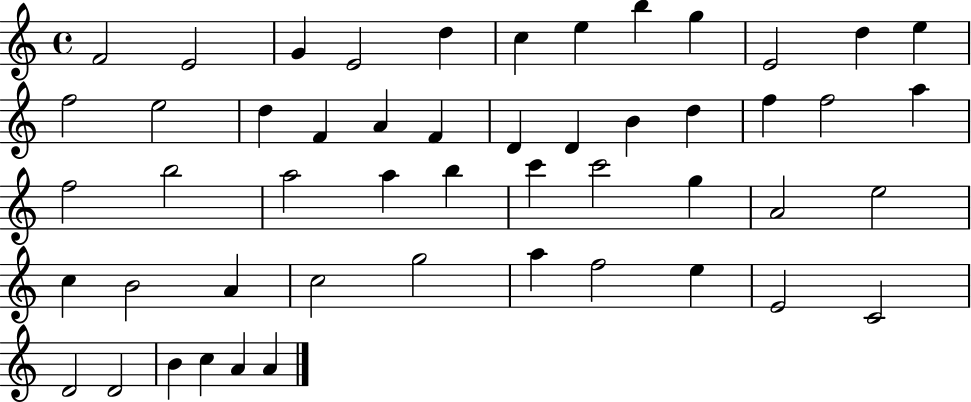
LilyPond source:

{
  \clef treble
  \time 4/4
  \defaultTimeSignature
  \key c \major
  f'2 e'2 | g'4 e'2 d''4 | c''4 e''4 b''4 g''4 | e'2 d''4 e''4 | \break f''2 e''2 | d''4 f'4 a'4 f'4 | d'4 d'4 b'4 d''4 | f''4 f''2 a''4 | \break f''2 b''2 | a''2 a''4 b''4 | c'''4 c'''2 g''4 | a'2 e''2 | \break c''4 b'2 a'4 | c''2 g''2 | a''4 f''2 e''4 | e'2 c'2 | \break d'2 d'2 | b'4 c''4 a'4 a'4 | \bar "|."
}